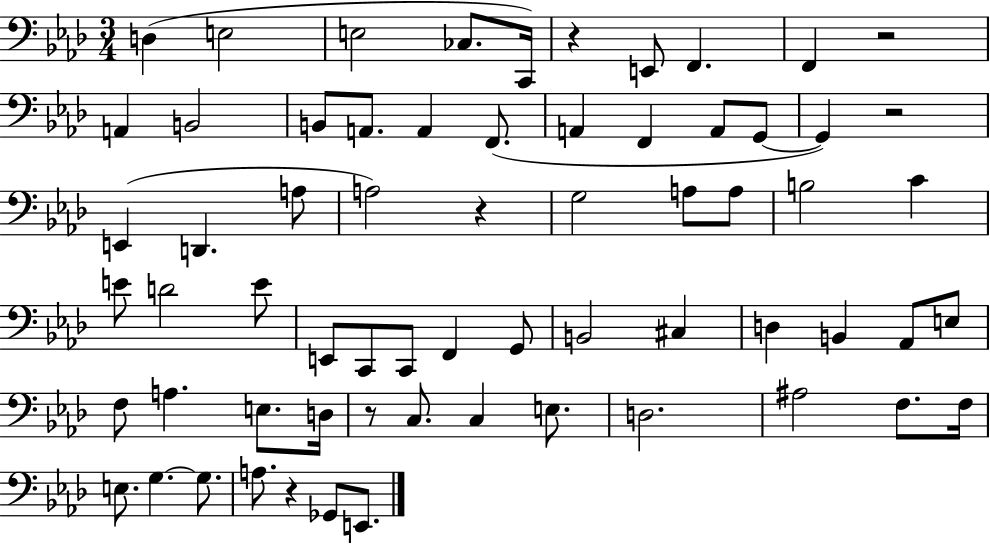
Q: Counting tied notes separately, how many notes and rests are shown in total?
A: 65